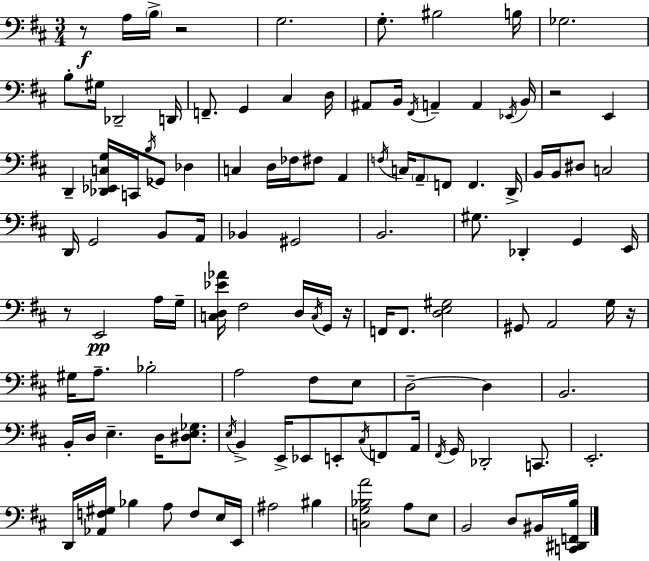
R/e A3/s B3/s R/h G3/h. G3/e. B#3/h B3/s Gb3/h. B3/e G#3/s Db2/h D2/s F2/e. G2/q C#3/q D3/s A#2/e B2/s {F#2/s} A2/q A2/q {Eb2/s} B2/s R/h E2/q D2/q [Db2,Eb2,C3,G3]/s C2/s {B3/s} Gb2/e Db3/q C3/q D3/s Fb3/s F#3/e A2/q {F3/s} C3/s A2/e F2/e F2/q. D2/s B2/s B2/s D#3/e C3/h D2/s G2/h B2/e A2/s Bb2/q G#2/h B2/h. G#3/e. Db2/q G2/q E2/s R/e E2/h A3/s G3/s [C3,D3,Eb4,Ab4]/s F#3/h D3/s {C3/s} G2/s R/s F2/s F2/e. [D3,E3,G#3]/h G#2/e A2/h G3/s R/s G#3/s A3/e. Bb3/h A3/h F#3/e E3/e D3/h D3/q B2/h. B2/s D3/s E3/q. D3/s [D#3,E3,Gb3]/e. {E3/s} B2/q E2/s Eb2/e E2/e {C#3/s} F2/e A2/s {F#2/s} G2/s Db2/h C2/e. E2/h. D2/s [Ab2,F3,G#3]/s Bb3/q A3/e F3/e E3/s E2/s A#3/h B#3/q [C3,G3,Bb3,A4]/h A3/e E3/e B2/h D3/e B#2/s [C2,D#2,F2,B3]/s